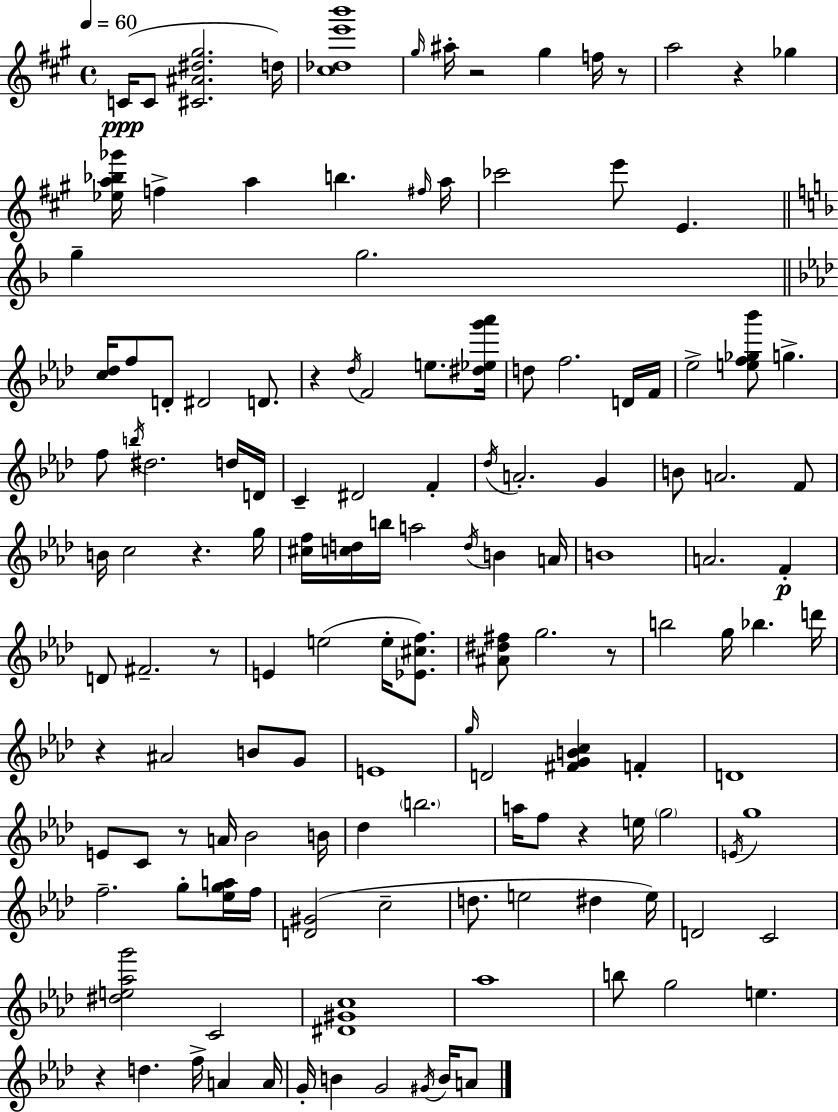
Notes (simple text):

C4/s C4/e [C#4,A#4,D#5,G#5]/h. D5/s [C#5,Db5,E6,B6]/w {G#5/s} A#5/s R/h G#5/q F5/s R/e A5/h R/q Gb5/q [Eb5,A5,Bb5,Gb6]/s F5/q A5/q B5/q. {F#5/s} A5/s Cb6/h E6/e E4/q. G5/q G5/h. [C5,Db5]/s F5/e D4/e D#4/h D4/e. R/q {Db5/s} F4/h E5/e. [D#5,Eb5,G6,Ab6]/s D5/e F5/h. D4/s F4/s Eb5/h [E5,F5,Gb5,Bb6]/e G5/q. F5/e {B5/s} D#5/h. D5/s D4/s C4/q D#4/h F4/q {Db5/s} A4/h. G4/q B4/e A4/h. F4/e B4/s C5/h R/q. G5/s [C#5,F5]/s [C5,D5]/s B5/s A5/h {D5/s} B4/q A4/s B4/w A4/h. F4/q D4/e F#4/h. R/e E4/q E5/h E5/s [Eb4,C#5,F5]/e. [A#4,D#5,F#5]/e G5/h. R/e B5/h G5/s Bb5/q. D6/s R/q A#4/h B4/e G4/e E4/w {G5/s} D4/h [F#4,G4,B4,C5]/q F4/q D4/w E4/e C4/e R/e A4/s Bb4/h B4/s Db5/q B5/h. A5/s F5/e R/q E5/s G5/h {E4/s} G5/w F5/h. G5/e [Eb5,G5,A5]/s F5/s [D4,G#4]/h C5/h D5/e. E5/h D#5/q E5/s D4/h C4/h [D#5,E5,Ab5,G6]/h C4/h [D#4,G#4,C5]/w Ab5/w B5/e G5/h E5/q. R/q D5/q. F5/s A4/q A4/s G4/s B4/q G4/h {G#4/s} B4/s A4/e